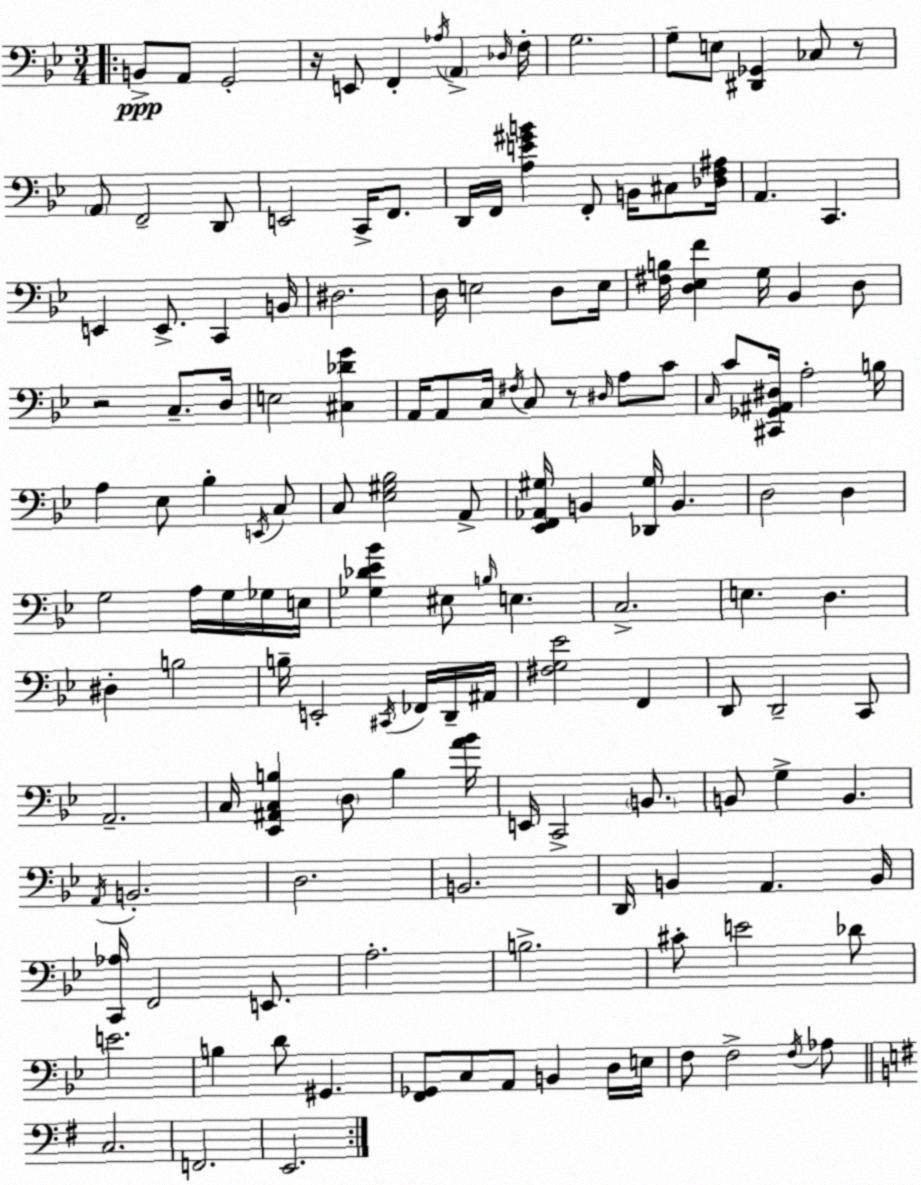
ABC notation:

X:1
T:
M:3/4
L:1/8
K:Bb clef=bass
|: !ppp!!accent!=B,, A,, .G,,4 | z/2 =E,, .F,,2 {/_A,/2} !accent!=A,,2 {_D,/2} .F,/2 | G,6 | !tenuto!G, =E, [^D,,_G,,]2 _C, z |
A,, !tenuto!F,,4 D,, | =E,,4 !accent!C,,/2 F,,3/2 | D,,/2 F,,/2 [A,=E^G=B]2 .F,, =B,,/2 ^C, [_D,F,^A,]/2 | A,,3 C,,3 |
=E,,2 !accent!=E,,3/2 C,,2 =B,,/2 | ^D,6 | D,/2 =E,4 D, =E,/2 | [^F,=B,]/2 [D,E,=F]2 G,/2 _B,,2 D, |
z4 !tenuto!C,3/2 D,/2 | =E,4 [^C,_DG]2 | A,,/2 A,, C,/2 {/^F,/2} C, z {^D,/2} A, C | {C,/2} C [^C,,_G,,^A,,^D,]/2 .=A,4 =B,/2 |
A,2 E, .B,2 {/=E,,/2} C, | C, [E,^G,B,]4 !accent!A,, | [E,,F,,_A,,^G,]/2 =B,,2 [_D,,^G,]/2 =B,,3 | D,4 D,2 |
G,4 A,/2 G,/2 _G,/2 =E,/2 | [_G,_DEB]2 ^E, {=B,/2} =E,3 | !accent!C,6 | =E,3 D,3 |
.^D,2 =B,4 | !tenuto!=B,/2 .=E,,4 {/^C,,/2} _F,,/2 !tenuto!D,,/2 ^A,,/2 | [^F,G,E]4 =F,,2 | D,, !tenuto!D,,4 C,, |
!tenuto!A,,6 | C,/2 [E,,^A,,C,=B,]2 D, =B,2 [=A_B]/2 | =E,,/2 !accent!C,,4 =B,,3/2 | =B,, !accent!G,2 =B,,3 |
{/A,,/2} .=B,,6 | D,6 | =B,,6 | D,,/2 =B,,2 A,,3 =B,,/2 |
[C,,_A,]/2 F,,4 =E,,3/2 | .A,6 | !accent!=B,6 | .^C =E4 _D |
=E6 | =B,2 D ^G,,3 | [F,,_G,,] C, A,, =B,,2 D,/2 =E,/2 | F, !accent!F,4 {/F,/2} _A, ||
K:G clef=bass
C,6 | =F,,6 | E,,6 :|